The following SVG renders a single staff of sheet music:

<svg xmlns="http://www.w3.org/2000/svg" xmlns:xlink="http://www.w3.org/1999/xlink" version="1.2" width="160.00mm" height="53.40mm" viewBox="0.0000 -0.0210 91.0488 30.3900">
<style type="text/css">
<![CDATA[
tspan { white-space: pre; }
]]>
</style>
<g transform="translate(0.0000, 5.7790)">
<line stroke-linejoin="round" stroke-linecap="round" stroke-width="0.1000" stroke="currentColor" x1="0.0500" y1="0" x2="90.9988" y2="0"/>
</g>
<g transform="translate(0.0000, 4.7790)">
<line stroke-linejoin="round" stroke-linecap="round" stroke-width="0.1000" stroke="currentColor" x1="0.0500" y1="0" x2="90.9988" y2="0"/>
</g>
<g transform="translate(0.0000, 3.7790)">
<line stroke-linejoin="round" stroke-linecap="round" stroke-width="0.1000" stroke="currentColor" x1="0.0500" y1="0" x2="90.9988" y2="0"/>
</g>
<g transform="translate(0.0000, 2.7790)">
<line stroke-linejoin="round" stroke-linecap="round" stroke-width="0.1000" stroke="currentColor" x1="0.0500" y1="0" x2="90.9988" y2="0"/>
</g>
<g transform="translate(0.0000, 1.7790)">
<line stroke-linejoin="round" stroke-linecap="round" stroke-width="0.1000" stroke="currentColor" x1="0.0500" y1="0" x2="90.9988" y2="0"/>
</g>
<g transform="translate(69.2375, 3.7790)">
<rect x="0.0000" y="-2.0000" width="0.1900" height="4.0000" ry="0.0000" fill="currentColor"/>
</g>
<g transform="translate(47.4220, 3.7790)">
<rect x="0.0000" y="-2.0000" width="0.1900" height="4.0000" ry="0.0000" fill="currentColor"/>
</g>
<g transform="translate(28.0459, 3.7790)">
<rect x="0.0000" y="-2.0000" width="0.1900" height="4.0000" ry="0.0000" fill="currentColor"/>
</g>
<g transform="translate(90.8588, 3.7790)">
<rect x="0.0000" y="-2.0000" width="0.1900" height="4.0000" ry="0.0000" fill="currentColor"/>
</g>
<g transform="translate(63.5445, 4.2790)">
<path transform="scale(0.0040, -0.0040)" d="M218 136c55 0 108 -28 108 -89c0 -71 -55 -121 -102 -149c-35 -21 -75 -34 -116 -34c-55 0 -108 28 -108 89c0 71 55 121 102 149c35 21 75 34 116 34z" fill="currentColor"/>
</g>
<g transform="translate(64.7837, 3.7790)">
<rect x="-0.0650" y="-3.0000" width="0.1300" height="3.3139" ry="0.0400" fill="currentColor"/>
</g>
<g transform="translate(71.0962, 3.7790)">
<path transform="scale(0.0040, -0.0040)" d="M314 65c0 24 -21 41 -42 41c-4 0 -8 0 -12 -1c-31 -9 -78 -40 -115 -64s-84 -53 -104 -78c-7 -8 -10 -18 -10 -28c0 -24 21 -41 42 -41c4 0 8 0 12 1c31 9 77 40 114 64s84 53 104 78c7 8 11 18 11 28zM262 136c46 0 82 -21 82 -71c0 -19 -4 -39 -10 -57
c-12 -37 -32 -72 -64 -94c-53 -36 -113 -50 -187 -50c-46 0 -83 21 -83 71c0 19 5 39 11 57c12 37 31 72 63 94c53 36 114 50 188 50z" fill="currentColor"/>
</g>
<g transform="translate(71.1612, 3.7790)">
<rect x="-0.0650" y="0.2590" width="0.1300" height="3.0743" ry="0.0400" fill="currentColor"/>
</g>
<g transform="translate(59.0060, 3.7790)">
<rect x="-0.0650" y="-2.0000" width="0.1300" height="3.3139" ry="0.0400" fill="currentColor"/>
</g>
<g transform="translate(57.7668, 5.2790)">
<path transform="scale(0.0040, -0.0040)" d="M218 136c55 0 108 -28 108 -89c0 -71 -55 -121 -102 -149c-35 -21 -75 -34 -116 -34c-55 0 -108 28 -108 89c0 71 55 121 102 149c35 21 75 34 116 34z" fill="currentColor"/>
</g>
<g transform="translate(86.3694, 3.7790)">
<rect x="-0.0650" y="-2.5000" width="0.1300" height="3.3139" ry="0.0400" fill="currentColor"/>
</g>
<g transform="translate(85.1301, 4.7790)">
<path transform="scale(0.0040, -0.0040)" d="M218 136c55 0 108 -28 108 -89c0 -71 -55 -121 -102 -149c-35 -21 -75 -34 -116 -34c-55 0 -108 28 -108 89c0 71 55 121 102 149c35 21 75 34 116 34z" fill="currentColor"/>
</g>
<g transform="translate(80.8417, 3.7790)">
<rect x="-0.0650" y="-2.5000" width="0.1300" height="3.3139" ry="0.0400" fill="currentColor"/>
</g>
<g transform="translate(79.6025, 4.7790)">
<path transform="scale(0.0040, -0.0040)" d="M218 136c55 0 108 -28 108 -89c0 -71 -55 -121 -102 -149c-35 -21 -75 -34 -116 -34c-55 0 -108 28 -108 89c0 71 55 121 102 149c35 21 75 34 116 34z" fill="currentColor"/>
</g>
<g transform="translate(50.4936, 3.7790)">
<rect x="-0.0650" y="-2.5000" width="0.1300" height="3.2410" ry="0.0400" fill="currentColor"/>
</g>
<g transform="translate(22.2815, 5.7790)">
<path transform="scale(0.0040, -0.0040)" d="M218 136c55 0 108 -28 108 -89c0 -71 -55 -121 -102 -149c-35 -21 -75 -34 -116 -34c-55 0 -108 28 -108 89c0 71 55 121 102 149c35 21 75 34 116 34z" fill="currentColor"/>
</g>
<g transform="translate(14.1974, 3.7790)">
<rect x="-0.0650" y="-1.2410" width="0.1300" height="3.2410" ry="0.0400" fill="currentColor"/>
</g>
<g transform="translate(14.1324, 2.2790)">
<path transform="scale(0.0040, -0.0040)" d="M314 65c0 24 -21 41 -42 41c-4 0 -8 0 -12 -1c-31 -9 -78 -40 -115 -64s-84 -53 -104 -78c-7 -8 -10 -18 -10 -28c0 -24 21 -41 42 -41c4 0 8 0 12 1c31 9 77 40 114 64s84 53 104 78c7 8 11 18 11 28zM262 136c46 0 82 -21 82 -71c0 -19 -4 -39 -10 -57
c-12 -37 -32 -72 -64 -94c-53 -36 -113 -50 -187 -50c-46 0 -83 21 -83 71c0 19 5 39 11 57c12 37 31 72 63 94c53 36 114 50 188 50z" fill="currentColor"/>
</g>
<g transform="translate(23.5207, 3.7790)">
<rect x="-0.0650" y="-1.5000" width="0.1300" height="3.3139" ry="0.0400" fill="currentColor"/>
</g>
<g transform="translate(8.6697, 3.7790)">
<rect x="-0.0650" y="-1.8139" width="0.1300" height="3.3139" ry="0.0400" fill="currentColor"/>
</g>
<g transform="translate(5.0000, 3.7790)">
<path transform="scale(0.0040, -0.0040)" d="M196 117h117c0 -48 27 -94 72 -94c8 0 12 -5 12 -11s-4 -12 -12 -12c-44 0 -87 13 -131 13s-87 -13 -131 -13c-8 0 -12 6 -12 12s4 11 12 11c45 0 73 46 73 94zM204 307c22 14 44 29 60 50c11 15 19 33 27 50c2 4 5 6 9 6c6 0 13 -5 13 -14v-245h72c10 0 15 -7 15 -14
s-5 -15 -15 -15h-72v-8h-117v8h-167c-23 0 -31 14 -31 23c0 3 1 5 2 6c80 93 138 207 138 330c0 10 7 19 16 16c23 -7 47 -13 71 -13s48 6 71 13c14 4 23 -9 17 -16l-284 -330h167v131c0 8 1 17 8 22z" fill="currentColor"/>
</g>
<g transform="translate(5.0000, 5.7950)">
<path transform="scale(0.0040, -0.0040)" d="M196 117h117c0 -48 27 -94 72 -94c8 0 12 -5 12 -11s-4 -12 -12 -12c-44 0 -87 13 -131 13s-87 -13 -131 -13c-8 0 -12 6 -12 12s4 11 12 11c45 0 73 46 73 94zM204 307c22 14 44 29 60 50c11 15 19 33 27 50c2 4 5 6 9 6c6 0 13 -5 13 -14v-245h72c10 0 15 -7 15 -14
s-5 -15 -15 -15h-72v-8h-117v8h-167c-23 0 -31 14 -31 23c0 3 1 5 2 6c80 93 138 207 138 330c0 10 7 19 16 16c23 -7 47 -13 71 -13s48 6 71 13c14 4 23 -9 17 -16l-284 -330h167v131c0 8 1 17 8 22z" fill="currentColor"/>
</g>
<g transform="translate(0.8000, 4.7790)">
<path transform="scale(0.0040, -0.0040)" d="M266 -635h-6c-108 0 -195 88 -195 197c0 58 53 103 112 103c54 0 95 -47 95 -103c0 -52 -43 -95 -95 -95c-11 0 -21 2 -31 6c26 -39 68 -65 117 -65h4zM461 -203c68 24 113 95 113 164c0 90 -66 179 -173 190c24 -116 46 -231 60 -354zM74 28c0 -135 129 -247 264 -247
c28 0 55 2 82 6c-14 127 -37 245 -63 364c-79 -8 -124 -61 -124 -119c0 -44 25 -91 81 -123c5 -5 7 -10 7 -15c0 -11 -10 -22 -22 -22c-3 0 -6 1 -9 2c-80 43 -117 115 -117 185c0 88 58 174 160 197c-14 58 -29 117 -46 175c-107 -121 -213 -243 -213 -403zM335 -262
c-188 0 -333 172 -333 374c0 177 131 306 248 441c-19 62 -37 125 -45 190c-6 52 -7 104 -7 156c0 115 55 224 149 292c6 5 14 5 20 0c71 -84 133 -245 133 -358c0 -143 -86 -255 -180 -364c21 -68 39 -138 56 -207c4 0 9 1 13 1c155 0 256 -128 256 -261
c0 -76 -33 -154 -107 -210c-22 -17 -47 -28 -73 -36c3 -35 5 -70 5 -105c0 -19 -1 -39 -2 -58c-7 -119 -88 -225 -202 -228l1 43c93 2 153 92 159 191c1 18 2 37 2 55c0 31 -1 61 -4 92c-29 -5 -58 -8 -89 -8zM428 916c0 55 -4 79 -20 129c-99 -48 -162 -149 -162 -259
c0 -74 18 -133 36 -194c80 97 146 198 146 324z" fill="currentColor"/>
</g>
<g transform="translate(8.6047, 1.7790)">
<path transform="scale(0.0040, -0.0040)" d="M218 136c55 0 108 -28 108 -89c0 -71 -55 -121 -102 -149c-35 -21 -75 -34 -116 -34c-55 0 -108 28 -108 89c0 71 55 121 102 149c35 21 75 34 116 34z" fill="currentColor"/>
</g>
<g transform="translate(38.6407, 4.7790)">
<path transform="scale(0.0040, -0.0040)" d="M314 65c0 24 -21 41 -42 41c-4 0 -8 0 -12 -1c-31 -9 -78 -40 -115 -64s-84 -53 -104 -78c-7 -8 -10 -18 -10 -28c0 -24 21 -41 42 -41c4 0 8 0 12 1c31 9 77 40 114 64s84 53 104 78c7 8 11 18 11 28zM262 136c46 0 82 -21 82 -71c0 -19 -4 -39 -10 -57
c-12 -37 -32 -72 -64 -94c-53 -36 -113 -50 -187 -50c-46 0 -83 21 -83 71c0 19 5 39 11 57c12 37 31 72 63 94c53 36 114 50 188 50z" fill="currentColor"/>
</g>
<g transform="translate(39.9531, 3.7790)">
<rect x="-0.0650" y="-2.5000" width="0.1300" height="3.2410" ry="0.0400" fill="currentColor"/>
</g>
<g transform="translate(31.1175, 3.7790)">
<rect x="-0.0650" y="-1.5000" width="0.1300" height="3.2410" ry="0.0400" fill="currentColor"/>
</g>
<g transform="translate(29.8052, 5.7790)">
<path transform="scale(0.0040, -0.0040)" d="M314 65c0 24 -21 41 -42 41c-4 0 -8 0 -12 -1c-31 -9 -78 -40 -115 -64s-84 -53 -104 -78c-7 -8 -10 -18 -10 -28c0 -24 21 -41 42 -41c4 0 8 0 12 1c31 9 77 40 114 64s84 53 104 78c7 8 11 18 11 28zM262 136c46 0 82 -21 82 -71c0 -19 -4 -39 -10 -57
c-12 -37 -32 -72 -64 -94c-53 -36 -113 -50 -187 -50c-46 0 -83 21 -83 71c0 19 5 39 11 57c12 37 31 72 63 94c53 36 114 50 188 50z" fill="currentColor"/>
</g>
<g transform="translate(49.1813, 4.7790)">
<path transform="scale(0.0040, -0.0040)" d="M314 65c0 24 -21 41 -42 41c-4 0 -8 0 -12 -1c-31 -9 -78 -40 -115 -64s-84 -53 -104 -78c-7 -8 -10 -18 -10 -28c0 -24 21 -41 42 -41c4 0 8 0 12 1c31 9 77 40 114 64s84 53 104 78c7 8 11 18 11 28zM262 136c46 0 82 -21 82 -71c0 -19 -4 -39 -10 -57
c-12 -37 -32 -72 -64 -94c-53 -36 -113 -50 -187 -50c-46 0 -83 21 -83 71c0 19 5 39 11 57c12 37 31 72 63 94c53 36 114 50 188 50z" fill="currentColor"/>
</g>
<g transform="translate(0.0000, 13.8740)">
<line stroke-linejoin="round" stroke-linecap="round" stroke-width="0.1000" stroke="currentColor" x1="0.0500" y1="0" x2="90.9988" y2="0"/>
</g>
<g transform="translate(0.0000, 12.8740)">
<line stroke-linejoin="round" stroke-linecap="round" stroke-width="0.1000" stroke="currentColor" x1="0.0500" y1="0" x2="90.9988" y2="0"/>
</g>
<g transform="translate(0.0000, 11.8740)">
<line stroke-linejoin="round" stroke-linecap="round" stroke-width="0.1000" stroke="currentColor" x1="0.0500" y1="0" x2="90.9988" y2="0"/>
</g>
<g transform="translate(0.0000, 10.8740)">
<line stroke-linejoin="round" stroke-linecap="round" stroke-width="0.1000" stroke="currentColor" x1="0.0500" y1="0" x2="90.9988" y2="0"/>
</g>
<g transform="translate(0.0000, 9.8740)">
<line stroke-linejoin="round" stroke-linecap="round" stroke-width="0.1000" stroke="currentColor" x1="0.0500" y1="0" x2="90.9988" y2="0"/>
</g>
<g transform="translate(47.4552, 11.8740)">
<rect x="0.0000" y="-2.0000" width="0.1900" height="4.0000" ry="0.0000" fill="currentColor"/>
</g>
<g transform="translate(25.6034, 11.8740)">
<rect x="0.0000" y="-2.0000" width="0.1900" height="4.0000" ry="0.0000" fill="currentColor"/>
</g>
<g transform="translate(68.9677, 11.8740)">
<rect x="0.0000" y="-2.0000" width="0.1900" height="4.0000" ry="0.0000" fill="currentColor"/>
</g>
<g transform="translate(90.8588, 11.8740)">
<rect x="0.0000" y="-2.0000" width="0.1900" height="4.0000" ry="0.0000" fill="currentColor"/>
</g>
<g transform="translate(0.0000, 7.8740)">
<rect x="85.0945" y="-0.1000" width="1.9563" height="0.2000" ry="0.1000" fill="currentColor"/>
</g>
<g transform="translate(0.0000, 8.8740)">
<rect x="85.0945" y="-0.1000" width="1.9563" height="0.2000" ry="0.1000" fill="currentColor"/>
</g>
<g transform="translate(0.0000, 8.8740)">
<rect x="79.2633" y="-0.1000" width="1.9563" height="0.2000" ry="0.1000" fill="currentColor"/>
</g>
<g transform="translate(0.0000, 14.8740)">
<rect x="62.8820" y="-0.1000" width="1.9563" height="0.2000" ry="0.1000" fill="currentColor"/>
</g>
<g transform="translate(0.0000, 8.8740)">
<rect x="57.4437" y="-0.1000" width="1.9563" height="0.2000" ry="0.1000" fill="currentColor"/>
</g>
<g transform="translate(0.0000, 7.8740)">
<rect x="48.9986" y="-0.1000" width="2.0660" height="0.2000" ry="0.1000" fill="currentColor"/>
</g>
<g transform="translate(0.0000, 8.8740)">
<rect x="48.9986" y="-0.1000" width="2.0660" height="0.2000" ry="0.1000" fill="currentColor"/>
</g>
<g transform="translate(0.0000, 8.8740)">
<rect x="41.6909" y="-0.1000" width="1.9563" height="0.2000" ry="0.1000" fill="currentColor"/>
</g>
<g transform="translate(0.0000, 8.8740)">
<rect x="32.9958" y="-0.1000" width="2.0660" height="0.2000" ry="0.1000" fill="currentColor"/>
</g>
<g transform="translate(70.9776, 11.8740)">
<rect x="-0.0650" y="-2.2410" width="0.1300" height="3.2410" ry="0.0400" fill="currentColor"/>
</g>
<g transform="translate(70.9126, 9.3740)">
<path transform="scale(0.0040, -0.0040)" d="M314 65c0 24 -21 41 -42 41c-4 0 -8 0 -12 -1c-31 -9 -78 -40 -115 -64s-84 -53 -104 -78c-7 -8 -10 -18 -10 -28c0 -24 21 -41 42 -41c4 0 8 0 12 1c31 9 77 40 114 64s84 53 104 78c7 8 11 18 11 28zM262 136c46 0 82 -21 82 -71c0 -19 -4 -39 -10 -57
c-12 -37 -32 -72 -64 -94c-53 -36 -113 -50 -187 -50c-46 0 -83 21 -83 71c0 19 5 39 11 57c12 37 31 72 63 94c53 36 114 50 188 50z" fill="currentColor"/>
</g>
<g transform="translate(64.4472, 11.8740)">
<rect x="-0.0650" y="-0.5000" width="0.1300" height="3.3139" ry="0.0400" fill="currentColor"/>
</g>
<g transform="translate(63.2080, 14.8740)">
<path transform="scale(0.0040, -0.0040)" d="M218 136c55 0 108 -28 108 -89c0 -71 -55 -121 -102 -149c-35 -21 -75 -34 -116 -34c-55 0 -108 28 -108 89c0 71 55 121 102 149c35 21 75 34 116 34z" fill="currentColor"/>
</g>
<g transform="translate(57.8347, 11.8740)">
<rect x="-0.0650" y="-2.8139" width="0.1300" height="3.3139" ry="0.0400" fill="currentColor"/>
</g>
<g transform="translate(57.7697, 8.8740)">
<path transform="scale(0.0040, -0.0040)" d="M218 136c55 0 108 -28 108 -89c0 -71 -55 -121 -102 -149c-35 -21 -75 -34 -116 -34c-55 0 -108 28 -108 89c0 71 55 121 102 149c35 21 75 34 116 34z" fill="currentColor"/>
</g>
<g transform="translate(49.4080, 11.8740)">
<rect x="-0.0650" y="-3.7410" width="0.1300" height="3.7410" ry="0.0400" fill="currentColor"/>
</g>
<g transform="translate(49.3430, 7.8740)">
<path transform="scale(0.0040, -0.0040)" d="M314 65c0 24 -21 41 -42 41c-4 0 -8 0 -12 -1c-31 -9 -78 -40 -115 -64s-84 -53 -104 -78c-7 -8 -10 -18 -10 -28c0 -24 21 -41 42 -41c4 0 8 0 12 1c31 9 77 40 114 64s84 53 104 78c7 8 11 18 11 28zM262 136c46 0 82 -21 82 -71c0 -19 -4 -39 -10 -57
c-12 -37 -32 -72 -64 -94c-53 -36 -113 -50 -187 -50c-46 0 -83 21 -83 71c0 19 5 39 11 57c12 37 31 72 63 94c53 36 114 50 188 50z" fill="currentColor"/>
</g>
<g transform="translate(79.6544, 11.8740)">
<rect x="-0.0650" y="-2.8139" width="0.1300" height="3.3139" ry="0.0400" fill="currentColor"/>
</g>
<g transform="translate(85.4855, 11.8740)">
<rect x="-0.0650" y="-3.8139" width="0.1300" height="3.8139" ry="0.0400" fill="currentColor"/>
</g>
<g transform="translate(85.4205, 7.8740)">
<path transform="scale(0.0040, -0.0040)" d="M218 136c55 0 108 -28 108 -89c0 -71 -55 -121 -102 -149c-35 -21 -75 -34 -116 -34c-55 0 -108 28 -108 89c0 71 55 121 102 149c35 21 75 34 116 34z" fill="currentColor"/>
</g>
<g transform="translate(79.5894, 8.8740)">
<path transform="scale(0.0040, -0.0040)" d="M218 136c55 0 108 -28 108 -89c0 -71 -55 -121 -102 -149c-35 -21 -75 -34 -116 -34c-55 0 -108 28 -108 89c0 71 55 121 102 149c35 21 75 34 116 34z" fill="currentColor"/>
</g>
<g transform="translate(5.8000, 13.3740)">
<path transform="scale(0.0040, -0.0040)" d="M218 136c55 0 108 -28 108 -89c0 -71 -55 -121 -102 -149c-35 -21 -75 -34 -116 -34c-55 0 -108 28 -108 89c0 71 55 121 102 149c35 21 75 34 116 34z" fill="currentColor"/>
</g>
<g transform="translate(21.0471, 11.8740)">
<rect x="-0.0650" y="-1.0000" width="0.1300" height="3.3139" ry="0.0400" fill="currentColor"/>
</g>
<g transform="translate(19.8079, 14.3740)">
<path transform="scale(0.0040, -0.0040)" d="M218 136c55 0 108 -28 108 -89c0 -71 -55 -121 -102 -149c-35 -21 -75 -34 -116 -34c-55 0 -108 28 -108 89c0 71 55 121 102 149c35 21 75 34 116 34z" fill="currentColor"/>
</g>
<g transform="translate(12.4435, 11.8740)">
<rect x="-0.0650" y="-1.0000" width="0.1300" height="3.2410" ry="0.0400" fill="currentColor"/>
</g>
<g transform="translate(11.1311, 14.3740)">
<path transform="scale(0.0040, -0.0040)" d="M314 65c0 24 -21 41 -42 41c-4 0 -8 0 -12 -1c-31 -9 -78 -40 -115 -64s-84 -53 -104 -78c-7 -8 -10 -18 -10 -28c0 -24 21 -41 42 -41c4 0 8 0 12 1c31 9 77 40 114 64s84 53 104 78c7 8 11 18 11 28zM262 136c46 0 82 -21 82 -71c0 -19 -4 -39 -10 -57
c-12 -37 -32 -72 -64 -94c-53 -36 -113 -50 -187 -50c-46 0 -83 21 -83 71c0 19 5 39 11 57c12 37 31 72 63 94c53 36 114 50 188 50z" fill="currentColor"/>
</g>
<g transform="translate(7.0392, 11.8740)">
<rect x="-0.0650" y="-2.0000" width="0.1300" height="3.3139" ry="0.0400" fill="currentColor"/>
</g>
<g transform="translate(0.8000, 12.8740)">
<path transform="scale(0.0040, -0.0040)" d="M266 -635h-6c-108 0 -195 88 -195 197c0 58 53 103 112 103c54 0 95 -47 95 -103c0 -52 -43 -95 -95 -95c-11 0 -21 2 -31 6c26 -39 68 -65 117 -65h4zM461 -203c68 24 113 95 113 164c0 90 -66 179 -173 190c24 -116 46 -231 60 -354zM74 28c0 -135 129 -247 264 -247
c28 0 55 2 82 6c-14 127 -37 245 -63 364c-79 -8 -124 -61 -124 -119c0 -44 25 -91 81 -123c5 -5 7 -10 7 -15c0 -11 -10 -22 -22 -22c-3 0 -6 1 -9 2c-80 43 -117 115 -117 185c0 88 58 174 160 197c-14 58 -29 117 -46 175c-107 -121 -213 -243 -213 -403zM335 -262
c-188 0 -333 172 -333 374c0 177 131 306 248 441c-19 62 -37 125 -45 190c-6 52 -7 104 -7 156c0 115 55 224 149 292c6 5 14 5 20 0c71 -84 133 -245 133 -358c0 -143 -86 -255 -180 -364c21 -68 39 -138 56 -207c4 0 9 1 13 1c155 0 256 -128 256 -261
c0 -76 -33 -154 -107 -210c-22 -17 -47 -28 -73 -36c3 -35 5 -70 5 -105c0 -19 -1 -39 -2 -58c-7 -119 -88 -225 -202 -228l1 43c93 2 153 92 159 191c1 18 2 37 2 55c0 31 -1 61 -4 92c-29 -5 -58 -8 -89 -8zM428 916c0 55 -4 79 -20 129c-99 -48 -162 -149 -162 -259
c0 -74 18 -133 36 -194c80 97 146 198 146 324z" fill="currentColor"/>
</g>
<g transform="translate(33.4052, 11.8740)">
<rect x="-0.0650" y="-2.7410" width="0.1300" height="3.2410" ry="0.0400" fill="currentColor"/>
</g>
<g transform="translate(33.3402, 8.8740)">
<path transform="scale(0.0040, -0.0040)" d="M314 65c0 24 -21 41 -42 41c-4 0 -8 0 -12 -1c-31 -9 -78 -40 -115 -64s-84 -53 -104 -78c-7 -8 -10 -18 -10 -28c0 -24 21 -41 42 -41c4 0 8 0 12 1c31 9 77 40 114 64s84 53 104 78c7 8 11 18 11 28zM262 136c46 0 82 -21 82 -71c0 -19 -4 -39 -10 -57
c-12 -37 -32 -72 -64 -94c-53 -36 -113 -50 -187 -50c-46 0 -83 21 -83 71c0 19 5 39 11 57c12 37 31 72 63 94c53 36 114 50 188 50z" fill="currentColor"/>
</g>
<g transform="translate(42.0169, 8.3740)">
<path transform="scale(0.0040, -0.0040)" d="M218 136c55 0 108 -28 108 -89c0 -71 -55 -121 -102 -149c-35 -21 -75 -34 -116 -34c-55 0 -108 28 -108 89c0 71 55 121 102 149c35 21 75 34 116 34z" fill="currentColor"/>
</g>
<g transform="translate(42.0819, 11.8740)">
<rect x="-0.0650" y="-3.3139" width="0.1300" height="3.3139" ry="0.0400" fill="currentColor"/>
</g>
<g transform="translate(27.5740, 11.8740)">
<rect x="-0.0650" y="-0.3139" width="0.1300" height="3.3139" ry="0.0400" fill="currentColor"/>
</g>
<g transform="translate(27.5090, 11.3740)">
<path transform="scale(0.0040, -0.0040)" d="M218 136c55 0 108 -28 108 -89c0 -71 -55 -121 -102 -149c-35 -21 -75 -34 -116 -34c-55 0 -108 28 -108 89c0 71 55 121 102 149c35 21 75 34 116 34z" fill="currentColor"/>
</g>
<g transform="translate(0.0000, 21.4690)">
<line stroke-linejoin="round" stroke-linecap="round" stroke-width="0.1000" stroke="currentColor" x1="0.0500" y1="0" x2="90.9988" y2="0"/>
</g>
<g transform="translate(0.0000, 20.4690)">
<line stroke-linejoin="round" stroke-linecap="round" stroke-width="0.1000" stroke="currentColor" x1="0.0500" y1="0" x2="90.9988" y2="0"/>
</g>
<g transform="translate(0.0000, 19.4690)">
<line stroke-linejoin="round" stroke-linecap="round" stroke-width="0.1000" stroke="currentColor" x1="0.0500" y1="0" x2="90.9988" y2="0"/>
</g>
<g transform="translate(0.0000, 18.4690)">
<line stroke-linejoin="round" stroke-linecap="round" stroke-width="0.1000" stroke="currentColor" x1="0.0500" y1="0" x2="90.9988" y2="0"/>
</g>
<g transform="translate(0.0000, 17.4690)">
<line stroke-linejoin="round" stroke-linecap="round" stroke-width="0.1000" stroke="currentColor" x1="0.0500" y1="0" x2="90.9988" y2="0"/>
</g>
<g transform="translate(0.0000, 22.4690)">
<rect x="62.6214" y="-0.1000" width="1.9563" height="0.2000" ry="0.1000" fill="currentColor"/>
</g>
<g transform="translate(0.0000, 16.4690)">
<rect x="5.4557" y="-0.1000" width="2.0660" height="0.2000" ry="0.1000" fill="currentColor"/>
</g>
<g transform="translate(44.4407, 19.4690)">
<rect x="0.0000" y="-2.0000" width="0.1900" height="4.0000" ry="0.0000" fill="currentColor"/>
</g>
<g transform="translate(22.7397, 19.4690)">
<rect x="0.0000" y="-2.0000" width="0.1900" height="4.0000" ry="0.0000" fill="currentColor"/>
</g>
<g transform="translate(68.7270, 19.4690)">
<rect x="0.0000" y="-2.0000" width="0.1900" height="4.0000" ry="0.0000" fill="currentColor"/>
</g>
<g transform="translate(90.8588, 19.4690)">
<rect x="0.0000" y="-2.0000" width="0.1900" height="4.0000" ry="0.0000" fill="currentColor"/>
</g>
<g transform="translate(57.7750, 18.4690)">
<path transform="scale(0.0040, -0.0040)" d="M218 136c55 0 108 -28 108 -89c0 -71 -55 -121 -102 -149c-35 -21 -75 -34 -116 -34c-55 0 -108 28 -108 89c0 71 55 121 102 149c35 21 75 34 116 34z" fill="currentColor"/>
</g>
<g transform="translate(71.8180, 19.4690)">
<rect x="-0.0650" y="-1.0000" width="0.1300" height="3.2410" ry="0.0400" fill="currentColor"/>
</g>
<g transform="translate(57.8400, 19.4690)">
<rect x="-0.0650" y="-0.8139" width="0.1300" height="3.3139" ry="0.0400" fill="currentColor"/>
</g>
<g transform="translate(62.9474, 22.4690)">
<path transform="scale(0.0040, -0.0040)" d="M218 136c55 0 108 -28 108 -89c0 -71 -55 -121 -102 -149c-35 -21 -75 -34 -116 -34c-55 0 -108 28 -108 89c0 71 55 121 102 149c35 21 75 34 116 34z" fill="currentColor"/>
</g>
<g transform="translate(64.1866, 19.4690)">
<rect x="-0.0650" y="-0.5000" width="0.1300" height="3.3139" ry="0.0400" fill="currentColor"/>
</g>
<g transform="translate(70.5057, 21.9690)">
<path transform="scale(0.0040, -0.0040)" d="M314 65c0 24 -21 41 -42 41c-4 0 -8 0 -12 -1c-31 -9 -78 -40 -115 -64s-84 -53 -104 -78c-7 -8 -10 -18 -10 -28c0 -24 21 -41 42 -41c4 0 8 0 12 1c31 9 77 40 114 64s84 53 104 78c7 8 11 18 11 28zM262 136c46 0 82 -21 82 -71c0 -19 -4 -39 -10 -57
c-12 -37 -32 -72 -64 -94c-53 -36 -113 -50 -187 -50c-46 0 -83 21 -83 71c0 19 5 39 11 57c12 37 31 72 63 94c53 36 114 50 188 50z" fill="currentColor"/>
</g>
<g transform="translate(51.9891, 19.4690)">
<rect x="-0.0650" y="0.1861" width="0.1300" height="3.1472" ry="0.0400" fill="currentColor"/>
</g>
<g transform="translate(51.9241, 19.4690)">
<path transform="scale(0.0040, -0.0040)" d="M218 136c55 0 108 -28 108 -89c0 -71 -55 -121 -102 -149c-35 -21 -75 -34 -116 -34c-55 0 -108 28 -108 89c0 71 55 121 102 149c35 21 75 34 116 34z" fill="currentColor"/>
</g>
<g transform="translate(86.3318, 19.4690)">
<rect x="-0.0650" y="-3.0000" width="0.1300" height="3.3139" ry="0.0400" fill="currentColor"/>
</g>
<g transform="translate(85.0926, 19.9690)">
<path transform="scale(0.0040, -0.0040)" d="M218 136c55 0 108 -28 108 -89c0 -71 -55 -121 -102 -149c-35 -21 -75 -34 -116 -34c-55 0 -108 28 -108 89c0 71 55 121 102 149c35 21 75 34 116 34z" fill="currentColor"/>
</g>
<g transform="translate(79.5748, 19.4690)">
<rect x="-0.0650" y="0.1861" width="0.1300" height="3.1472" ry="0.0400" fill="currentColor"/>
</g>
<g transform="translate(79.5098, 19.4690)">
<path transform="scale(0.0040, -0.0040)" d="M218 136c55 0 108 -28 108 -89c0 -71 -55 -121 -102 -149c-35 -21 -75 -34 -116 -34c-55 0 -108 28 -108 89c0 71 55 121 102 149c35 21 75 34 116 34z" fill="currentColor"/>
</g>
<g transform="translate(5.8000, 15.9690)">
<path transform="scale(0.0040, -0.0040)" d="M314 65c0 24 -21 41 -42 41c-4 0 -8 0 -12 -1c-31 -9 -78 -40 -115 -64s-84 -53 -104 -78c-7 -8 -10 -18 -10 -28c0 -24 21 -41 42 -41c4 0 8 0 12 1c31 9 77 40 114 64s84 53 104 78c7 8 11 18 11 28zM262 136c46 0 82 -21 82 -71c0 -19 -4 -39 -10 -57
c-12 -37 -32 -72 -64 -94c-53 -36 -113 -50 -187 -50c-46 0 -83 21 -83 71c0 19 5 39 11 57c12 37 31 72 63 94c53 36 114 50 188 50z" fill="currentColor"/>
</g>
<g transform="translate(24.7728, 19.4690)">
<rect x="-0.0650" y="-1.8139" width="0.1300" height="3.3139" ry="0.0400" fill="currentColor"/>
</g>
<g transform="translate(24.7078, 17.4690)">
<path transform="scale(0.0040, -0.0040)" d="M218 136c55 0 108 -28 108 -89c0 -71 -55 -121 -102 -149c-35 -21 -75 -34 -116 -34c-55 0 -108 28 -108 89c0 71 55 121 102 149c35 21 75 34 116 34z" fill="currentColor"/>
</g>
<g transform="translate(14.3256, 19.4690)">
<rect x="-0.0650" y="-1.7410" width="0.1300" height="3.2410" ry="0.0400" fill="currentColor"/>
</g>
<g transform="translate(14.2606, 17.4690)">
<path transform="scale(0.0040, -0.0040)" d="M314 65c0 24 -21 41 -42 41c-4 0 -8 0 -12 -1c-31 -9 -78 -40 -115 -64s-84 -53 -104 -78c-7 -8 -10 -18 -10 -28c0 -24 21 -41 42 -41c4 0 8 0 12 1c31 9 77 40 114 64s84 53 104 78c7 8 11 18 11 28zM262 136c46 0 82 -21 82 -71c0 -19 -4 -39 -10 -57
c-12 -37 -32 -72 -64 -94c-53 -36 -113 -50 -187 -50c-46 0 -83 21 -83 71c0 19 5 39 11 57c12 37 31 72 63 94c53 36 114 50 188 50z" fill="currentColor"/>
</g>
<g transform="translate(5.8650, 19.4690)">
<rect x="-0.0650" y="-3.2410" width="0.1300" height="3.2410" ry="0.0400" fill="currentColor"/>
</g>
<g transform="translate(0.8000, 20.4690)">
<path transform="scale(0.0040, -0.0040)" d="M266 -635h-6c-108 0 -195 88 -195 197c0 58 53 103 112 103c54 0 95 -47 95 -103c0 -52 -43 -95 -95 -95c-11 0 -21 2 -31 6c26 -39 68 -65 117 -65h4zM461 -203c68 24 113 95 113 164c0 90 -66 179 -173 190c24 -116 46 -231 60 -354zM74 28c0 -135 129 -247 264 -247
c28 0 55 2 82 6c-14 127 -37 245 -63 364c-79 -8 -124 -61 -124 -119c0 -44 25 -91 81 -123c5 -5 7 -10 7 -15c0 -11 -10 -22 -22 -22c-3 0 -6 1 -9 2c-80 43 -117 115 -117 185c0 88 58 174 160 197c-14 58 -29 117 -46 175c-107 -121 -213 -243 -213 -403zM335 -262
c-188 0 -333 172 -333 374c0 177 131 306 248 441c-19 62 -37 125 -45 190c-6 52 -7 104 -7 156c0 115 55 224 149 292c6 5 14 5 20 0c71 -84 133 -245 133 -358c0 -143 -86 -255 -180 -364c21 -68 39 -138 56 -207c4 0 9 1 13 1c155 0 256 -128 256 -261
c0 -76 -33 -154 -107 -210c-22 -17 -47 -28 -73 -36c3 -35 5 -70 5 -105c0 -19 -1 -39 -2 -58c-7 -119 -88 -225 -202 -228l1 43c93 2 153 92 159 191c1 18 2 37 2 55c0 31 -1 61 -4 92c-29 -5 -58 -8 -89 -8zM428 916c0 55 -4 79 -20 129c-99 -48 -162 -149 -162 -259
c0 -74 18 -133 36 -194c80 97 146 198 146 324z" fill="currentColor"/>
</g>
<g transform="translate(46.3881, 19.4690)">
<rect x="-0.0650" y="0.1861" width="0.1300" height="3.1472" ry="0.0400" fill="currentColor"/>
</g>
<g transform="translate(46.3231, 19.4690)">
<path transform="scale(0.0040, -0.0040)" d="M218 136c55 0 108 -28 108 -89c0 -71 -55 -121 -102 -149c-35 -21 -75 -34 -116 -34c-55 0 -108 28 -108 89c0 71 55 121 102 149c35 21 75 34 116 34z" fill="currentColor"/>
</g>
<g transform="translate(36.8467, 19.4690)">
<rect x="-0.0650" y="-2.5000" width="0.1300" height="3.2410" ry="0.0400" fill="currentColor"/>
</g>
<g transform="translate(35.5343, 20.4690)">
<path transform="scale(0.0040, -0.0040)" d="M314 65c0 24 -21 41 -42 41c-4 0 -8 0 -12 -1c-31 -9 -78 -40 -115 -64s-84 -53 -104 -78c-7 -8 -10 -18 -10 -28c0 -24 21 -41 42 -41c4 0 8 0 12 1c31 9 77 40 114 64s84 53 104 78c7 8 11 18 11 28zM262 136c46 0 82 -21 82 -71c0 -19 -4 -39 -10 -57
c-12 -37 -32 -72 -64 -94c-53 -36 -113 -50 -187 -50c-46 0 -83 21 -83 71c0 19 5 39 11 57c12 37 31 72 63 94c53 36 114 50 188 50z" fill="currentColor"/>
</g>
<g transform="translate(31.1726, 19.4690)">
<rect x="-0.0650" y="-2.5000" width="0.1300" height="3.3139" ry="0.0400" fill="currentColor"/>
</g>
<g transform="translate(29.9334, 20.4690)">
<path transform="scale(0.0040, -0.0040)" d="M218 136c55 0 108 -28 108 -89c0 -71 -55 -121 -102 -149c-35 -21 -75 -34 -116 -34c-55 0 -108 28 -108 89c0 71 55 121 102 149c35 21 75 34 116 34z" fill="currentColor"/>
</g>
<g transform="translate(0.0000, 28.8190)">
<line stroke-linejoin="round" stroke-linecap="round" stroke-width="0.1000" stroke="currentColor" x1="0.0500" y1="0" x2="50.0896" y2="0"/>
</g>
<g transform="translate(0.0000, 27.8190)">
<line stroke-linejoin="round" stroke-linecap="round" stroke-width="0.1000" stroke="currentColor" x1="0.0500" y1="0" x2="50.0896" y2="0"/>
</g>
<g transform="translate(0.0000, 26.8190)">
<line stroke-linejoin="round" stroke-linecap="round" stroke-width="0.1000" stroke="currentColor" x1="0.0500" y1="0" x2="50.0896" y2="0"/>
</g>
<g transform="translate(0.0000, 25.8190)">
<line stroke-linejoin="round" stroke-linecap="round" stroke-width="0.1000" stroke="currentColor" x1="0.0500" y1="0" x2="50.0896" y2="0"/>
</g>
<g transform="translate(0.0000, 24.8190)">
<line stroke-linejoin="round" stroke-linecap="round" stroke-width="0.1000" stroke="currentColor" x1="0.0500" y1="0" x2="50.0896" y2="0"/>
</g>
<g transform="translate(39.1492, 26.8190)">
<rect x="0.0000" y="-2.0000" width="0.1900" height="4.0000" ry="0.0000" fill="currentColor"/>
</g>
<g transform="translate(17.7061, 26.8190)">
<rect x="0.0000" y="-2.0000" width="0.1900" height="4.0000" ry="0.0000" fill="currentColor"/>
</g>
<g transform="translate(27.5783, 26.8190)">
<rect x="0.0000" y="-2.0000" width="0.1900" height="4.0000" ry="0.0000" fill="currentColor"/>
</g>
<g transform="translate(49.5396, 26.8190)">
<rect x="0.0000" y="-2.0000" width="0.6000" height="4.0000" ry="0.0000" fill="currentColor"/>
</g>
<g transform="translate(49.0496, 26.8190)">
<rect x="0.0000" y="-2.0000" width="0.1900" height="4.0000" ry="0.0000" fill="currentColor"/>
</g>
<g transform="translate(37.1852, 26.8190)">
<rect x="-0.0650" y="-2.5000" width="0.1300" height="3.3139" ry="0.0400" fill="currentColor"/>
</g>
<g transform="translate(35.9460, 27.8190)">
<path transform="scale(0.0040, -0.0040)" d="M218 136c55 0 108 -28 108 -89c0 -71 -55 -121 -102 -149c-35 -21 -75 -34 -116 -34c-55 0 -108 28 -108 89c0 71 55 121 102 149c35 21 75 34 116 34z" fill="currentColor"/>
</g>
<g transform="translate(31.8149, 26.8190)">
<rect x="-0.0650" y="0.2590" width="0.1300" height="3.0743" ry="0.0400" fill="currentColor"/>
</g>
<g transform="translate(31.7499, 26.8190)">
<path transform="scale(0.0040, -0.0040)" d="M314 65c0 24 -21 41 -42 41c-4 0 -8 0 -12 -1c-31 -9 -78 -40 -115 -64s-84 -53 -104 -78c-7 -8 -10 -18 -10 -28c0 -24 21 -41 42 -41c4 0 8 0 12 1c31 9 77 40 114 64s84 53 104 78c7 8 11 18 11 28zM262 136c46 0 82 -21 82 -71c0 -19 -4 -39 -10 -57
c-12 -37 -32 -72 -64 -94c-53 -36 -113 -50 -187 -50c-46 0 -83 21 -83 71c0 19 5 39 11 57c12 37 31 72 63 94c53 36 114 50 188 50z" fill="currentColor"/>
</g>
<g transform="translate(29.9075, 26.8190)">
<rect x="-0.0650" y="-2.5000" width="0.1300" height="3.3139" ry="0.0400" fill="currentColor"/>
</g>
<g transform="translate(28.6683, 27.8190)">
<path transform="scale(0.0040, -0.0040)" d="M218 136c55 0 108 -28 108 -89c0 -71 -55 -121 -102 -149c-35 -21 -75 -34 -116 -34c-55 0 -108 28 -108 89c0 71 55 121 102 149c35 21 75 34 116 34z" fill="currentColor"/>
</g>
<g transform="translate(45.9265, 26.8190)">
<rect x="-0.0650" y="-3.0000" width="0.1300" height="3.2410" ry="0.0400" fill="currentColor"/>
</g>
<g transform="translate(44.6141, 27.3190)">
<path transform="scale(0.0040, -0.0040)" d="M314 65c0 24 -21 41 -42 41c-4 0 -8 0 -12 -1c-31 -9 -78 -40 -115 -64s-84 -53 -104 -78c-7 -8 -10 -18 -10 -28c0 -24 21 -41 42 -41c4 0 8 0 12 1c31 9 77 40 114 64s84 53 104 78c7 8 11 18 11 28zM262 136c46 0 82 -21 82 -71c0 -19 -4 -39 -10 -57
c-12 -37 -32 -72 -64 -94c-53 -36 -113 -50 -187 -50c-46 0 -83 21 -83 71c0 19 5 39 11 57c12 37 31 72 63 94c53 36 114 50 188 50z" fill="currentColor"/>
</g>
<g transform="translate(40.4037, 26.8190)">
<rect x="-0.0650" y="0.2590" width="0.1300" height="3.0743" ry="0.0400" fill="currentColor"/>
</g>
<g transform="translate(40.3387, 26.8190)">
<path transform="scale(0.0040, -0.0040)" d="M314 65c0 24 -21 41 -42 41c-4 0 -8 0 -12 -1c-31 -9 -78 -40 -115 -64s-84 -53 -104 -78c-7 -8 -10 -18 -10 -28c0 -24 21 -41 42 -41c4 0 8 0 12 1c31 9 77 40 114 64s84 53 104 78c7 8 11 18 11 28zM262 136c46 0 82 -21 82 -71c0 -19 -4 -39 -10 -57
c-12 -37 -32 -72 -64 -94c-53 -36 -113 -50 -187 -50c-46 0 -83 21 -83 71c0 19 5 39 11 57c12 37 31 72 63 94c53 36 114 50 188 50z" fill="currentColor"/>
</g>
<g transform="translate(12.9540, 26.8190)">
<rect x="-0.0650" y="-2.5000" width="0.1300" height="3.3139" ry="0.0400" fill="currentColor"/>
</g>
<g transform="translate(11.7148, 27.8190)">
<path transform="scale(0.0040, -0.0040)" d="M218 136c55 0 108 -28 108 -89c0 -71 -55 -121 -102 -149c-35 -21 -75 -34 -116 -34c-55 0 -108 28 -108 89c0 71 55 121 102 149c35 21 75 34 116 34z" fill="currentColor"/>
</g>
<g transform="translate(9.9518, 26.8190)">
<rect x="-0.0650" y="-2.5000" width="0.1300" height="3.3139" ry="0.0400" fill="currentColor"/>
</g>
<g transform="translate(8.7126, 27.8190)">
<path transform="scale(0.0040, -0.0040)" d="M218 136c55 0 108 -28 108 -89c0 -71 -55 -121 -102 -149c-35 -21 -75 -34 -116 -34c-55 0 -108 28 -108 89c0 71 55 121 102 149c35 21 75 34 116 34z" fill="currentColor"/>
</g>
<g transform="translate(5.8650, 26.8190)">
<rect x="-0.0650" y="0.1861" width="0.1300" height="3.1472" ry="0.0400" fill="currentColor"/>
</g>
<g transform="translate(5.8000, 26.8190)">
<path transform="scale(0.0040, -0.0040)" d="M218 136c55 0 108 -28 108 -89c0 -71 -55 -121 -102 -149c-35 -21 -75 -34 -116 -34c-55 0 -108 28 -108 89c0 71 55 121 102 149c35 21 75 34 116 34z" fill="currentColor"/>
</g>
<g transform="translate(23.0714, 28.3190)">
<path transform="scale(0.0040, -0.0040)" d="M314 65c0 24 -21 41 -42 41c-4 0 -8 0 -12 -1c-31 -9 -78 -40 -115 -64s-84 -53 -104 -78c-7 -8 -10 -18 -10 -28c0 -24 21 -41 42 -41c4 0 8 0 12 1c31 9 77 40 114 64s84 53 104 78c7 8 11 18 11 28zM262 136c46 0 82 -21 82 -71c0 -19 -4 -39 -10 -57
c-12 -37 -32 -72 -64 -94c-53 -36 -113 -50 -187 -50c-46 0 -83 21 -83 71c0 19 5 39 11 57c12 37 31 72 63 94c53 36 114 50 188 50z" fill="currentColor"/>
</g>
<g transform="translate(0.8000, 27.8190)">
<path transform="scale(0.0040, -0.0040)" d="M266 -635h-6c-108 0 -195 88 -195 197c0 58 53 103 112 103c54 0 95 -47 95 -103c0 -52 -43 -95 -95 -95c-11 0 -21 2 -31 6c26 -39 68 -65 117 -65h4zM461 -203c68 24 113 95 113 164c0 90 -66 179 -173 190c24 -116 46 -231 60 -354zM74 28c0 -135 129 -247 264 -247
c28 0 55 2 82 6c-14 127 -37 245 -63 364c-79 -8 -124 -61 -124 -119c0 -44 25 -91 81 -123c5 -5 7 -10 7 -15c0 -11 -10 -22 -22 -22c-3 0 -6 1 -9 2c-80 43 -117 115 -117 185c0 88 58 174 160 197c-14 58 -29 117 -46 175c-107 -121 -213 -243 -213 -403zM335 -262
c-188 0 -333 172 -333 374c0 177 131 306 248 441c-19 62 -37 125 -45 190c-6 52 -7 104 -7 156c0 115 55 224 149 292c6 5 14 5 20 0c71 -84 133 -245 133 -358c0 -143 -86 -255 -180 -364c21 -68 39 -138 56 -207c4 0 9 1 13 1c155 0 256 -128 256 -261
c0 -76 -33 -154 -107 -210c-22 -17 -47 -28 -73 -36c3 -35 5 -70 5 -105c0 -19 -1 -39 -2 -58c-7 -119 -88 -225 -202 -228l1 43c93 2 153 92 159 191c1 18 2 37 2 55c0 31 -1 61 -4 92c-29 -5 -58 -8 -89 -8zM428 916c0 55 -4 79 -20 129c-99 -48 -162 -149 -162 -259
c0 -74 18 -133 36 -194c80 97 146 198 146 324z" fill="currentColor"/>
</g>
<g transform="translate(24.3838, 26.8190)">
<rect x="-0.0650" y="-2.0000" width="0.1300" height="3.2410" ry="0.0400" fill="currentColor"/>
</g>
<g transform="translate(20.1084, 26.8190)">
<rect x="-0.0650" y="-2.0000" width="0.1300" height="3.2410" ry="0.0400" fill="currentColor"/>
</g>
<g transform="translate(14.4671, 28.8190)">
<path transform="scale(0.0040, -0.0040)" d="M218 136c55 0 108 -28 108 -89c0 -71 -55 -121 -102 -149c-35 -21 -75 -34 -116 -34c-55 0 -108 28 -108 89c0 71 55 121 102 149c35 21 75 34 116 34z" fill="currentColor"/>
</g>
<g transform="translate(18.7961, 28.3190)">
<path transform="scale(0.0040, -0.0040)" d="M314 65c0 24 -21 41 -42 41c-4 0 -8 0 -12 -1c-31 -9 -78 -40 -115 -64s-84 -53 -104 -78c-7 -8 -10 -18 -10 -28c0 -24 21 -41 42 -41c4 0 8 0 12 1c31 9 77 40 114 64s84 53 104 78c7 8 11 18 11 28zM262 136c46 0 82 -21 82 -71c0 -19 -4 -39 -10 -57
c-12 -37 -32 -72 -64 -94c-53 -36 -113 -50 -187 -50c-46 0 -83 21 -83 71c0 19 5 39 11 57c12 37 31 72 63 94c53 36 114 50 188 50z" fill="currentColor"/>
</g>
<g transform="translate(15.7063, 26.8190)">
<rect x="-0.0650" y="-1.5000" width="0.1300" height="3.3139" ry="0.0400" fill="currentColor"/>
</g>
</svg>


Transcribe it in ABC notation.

X:1
T:
M:4/4
L:1/8
K:C
f2 e4 E2 | E4 G4 | G4 F2 A2 | B4 G2 G2 |
F2 D4 D2 | c2 a4 b2 | c'4 a2 C2 | g4 a2 c'2 |
b4 f4 | f2 G2 G4 | B2 B2 d2 C2 | D4 B2 A2 |
B2 G2 G2 E2 | F4 F4 | G2 B4 G2 | B4 A4 |]